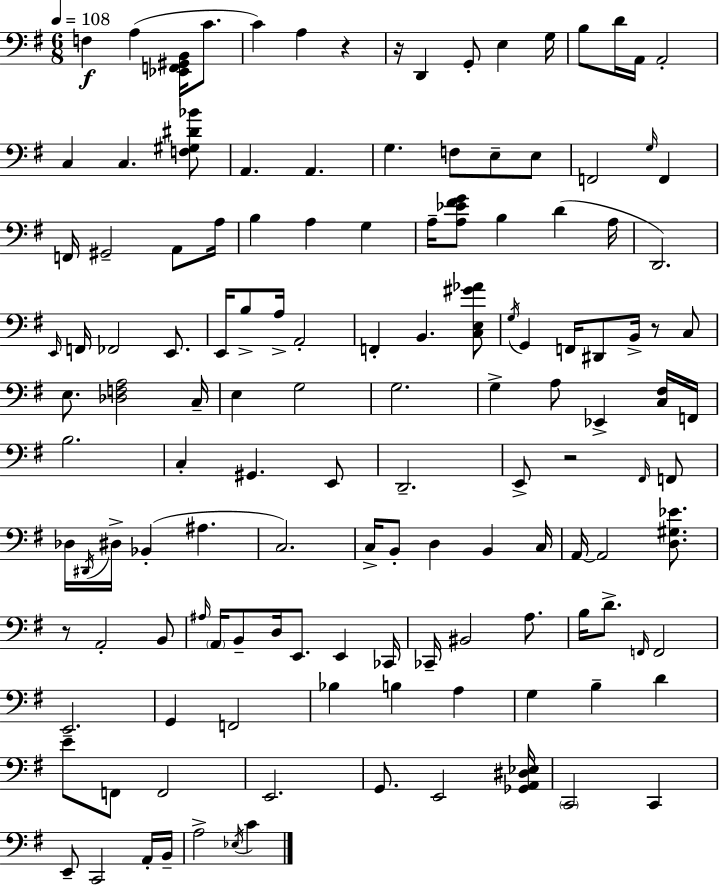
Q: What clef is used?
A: bass